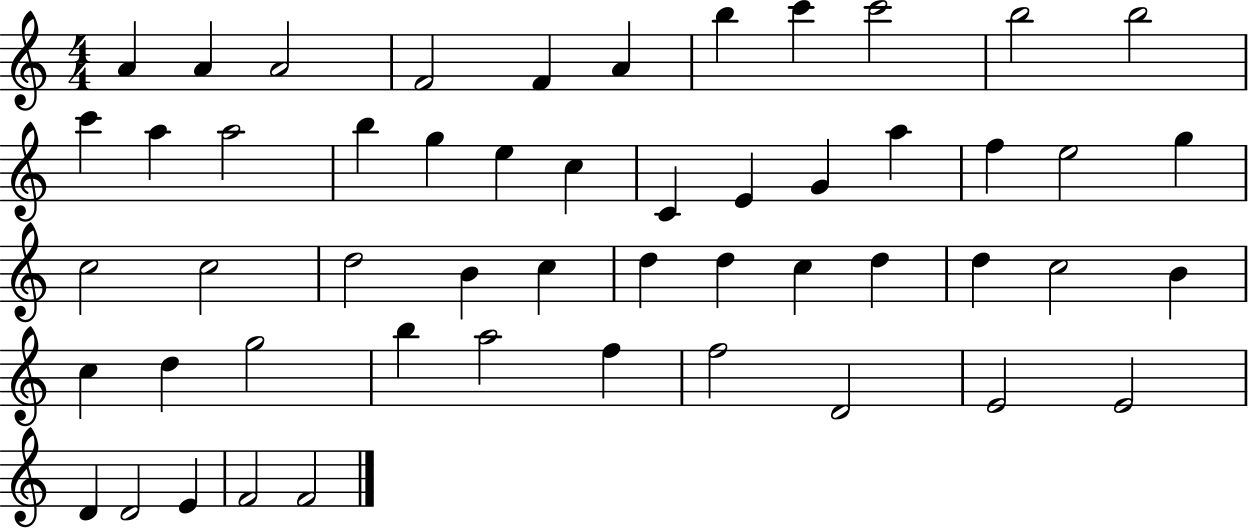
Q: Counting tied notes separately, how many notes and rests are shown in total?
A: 52